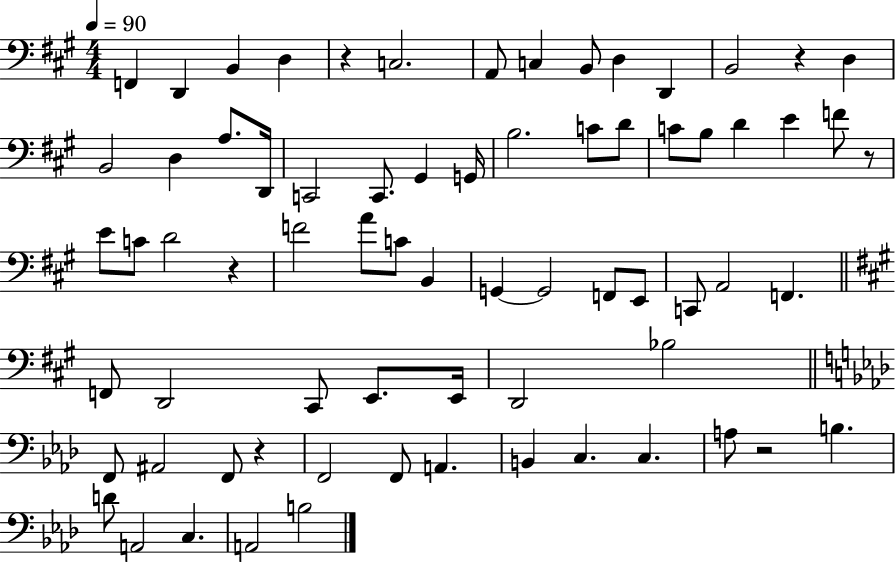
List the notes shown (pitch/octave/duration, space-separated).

F2/q D2/q B2/q D3/q R/q C3/h. A2/e C3/q B2/e D3/q D2/q B2/h R/q D3/q B2/h D3/q A3/e. D2/s C2/h C2/e. G#2/q G2/s B3/h. C4/e D4/e C4/e B3/e D4/q E4/q F4/e R/e E4/e C4/e D4/h R/q F4/h A4/e C4/e B2/q G2/q G2/h F2/e E2/e C2/e A2/h F2/q. F2/e D2/h C#2/e E2/e. E2/s D2/h Bb3/h F2/e A#2/h F2/e R/q F2/h F2/e A2/q. B2/q C3/q. C3/q. A3/e R/h B3/q. D4/e A2/h C3/q. A2/h B3/h